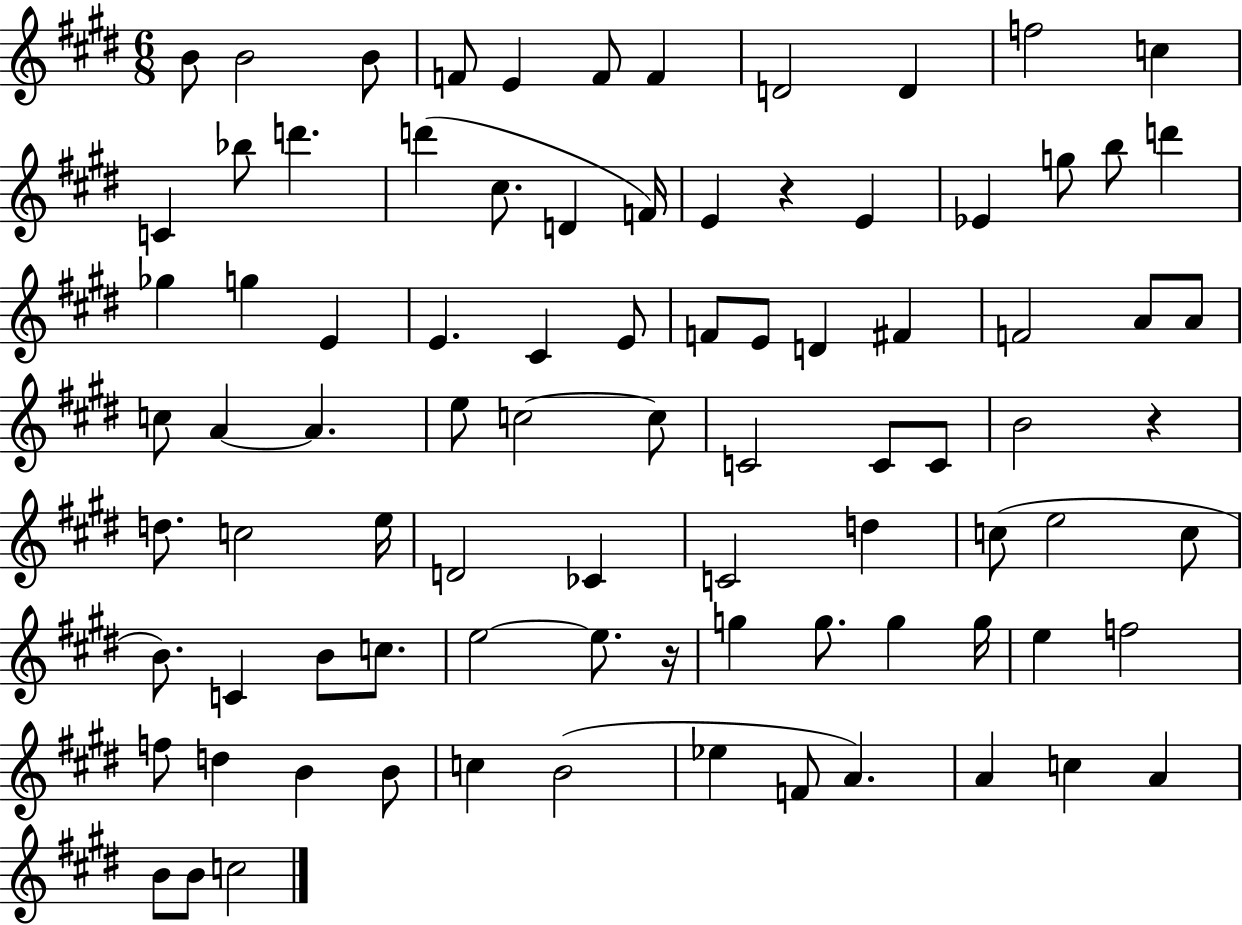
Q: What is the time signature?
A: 6/8